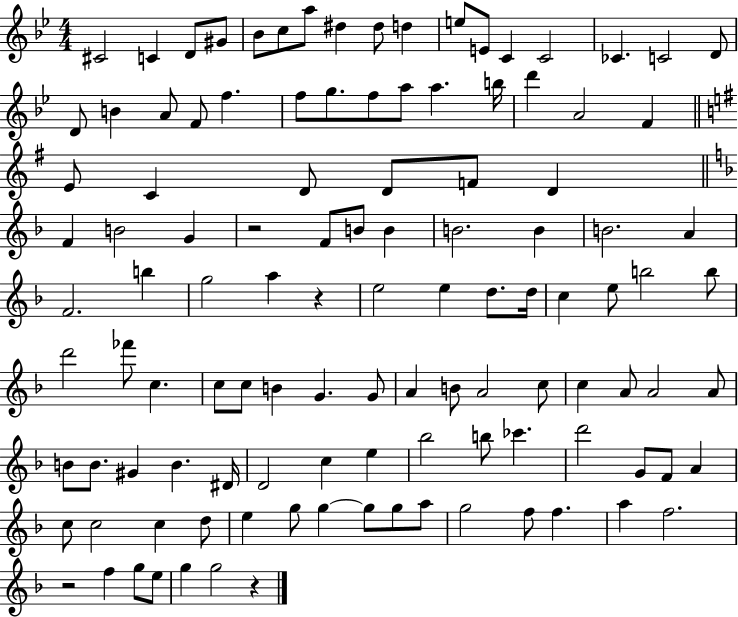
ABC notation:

X:1
T:
M:4/4
L:1/8
K:Bb
^C4 =C2 D ^G | B c a ^d2 ^d =d2 | =e =E C2 C4 | _C3 =C4 D |
D =B2 A F f3 | f g3/2 f a a3 =b/2 | d'2 A4 F2 ||
K:Em
E C2 D D =F D2 ||
K:F
F2 =B4 G2 | z4 F =B =B2 | =B6 =B2 | =B6 A2 |
F6 =b2 | g4 a2 z2 | e4 e2 d3/2 d/2 | c2 e =b4 =b |
d'4 _f' c3 | c c =B2 G3 G | A2 =B A4 c | c2 A A4 A |
=B =B3/2 ^G2 =B3 ^D/2 | D4 c2 e2 | b4 =b _c'3 | d'4 G F A2 |
c c4 c2 d | e2 g g2- g g a | g4 f f3 | a2 f6 |
z4 f2 g e | g2 g4 z2 |]